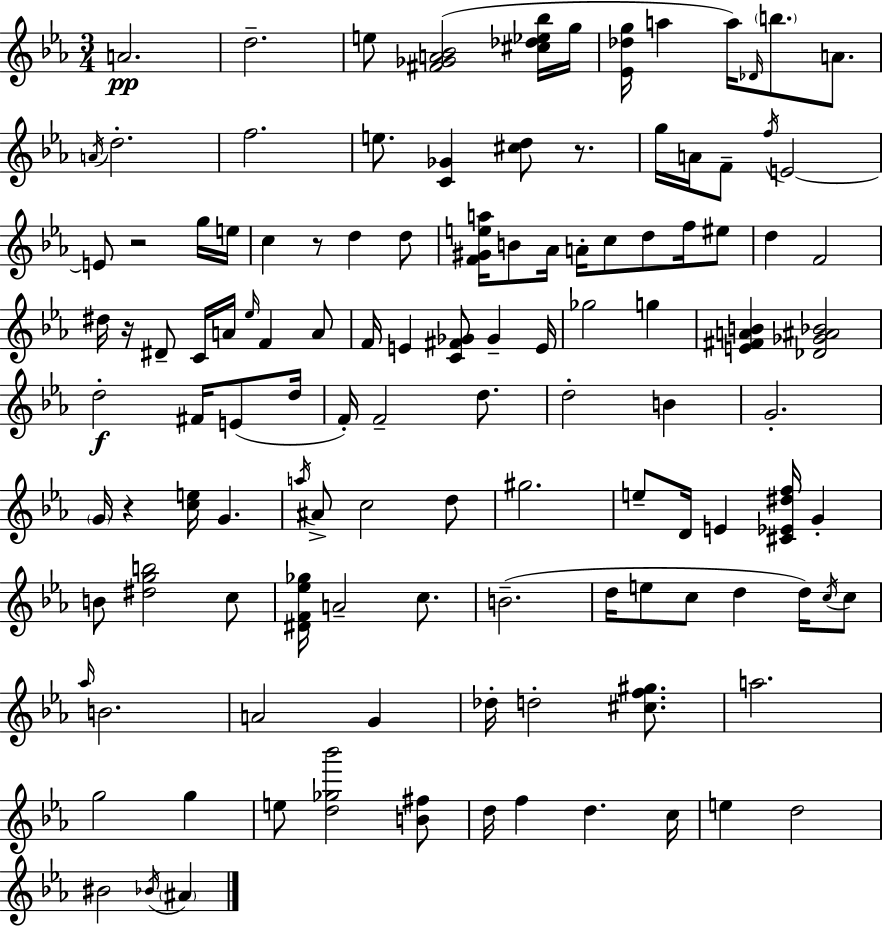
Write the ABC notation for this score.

X:1
T:
M:3/4
L:1/8
K:Eb
!pp!=A6 | !tenuto!d6 | =e ([^F_G=AB]4 [^c_d_eb]/2 =g/2 | [E_dg]/2 =a2 =a/2) {_D/2} =b3/2 =A3/2 |
{/=A/2} .d6 | f6 | =e3/2 [C_G]2 [^cd] z3/2 | g/2 =A/2 !tenuto!F {/f/2} =E4- |
=E z4 g/2 =e/2 | c2 z d2 d | [F^G=e=a]/2 =B _A/2 .=A/2 c d f/2 ^e | d2 F4 |
^d/2 z/2 !tenuto!^D C/2 =A/2 {e/2} F2 =A | F/2 =E2 [C^F_G] !tenuto!_G2 =E/2 | _g4 =g2 | [=E^F=A=B]2 [_D_G^A_B]4 |
!f!.d4 ^F/2 (=E d/2 | .F/2) !tenuto!F4 d3/2 | .d4 =B2 | .G6 |
G/2 z2 [c=e]/2 G3 | {/=a/2} !accent!^A c4 d | ^g6 | !tenuto!=e D/2 =E2 [^C_E^df]/2 .G2 |
=B [^dg=b]4 c | [^DFe_g]/2 !tenuto!=A4 c3/2 | (!tenuto!=B6 | d/2 =e c d2 d/2) {/c/2} c |
{a/2} =B6 | =A4 G2 | ._d/2 .=d4 [^cf^g]3/2 | =a6 |
g4 g2 | =e [d_gb']4 [=B^f] | d/2 f2 d3 c/2 | =e2 d4 |
^B4 {/_B/2} ^A2 |]